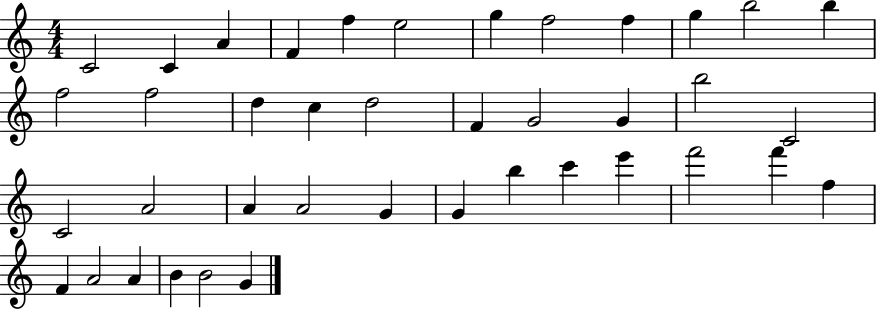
X:1
T:
M:4/4
L:1/8
K:C
C4 C2 A2 | F2 f2 e4 | g2 f4 f2 | g2 b4 b2 |
f4 f4 | d2 c2 d4 | F2 G4 G2 | b4 C4 |
C4 A4 | A2 A4 G2 | G2 b2 c'2 e'2 | f'4 f'2 f2 |
F2 A4 A2 | B2 B4 G2 |]